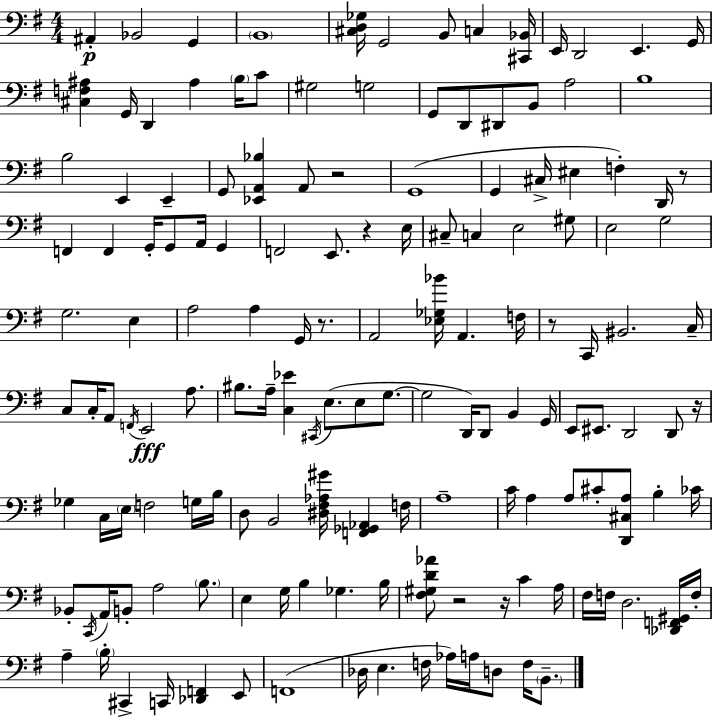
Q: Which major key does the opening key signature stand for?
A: G major